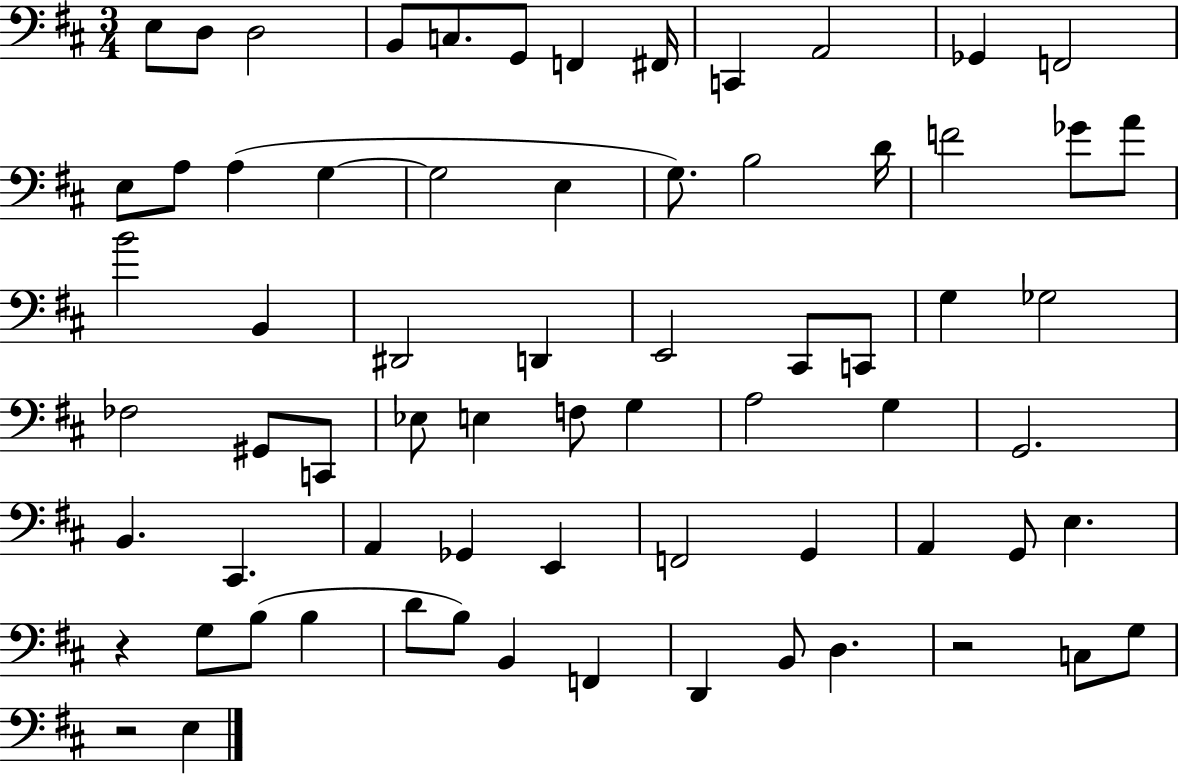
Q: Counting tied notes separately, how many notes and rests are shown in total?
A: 69